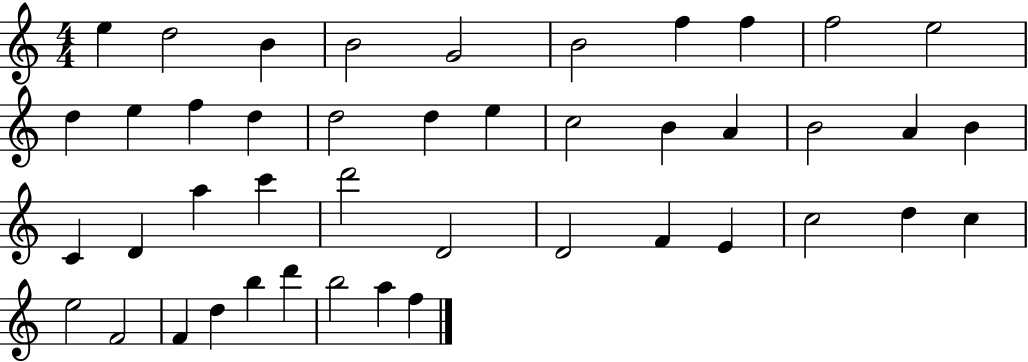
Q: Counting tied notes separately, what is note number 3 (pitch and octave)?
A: B4